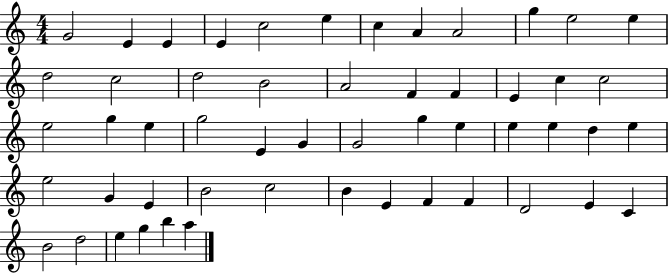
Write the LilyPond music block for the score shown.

{
  \clef treble
  \numericTimeSignature
  \time 4/4
  \key c \major
  g'2 e'4 e'4 | e'4 c''2 e''4 | c''4 a'4 a'2 | g''4 e''2 e''4 | \break d''2 c''2 | d''2 b'2 | a'2 f'4 f'4 | e'4 c''4 c''2 | \break e''2 g''4 e''4 | g''2 e'4 g'4 | g'2 g''4 e''4 | e''4 e''4 d''4 e''4 | \break e''2 g'4 e'4 | b'2 c''2 | b'4 e'4 f'4 f'4 | d'2 e'4 c'4 | \break b'2 d''2 | e''4 g''4 b''4 a''4 | \bar "|."
}